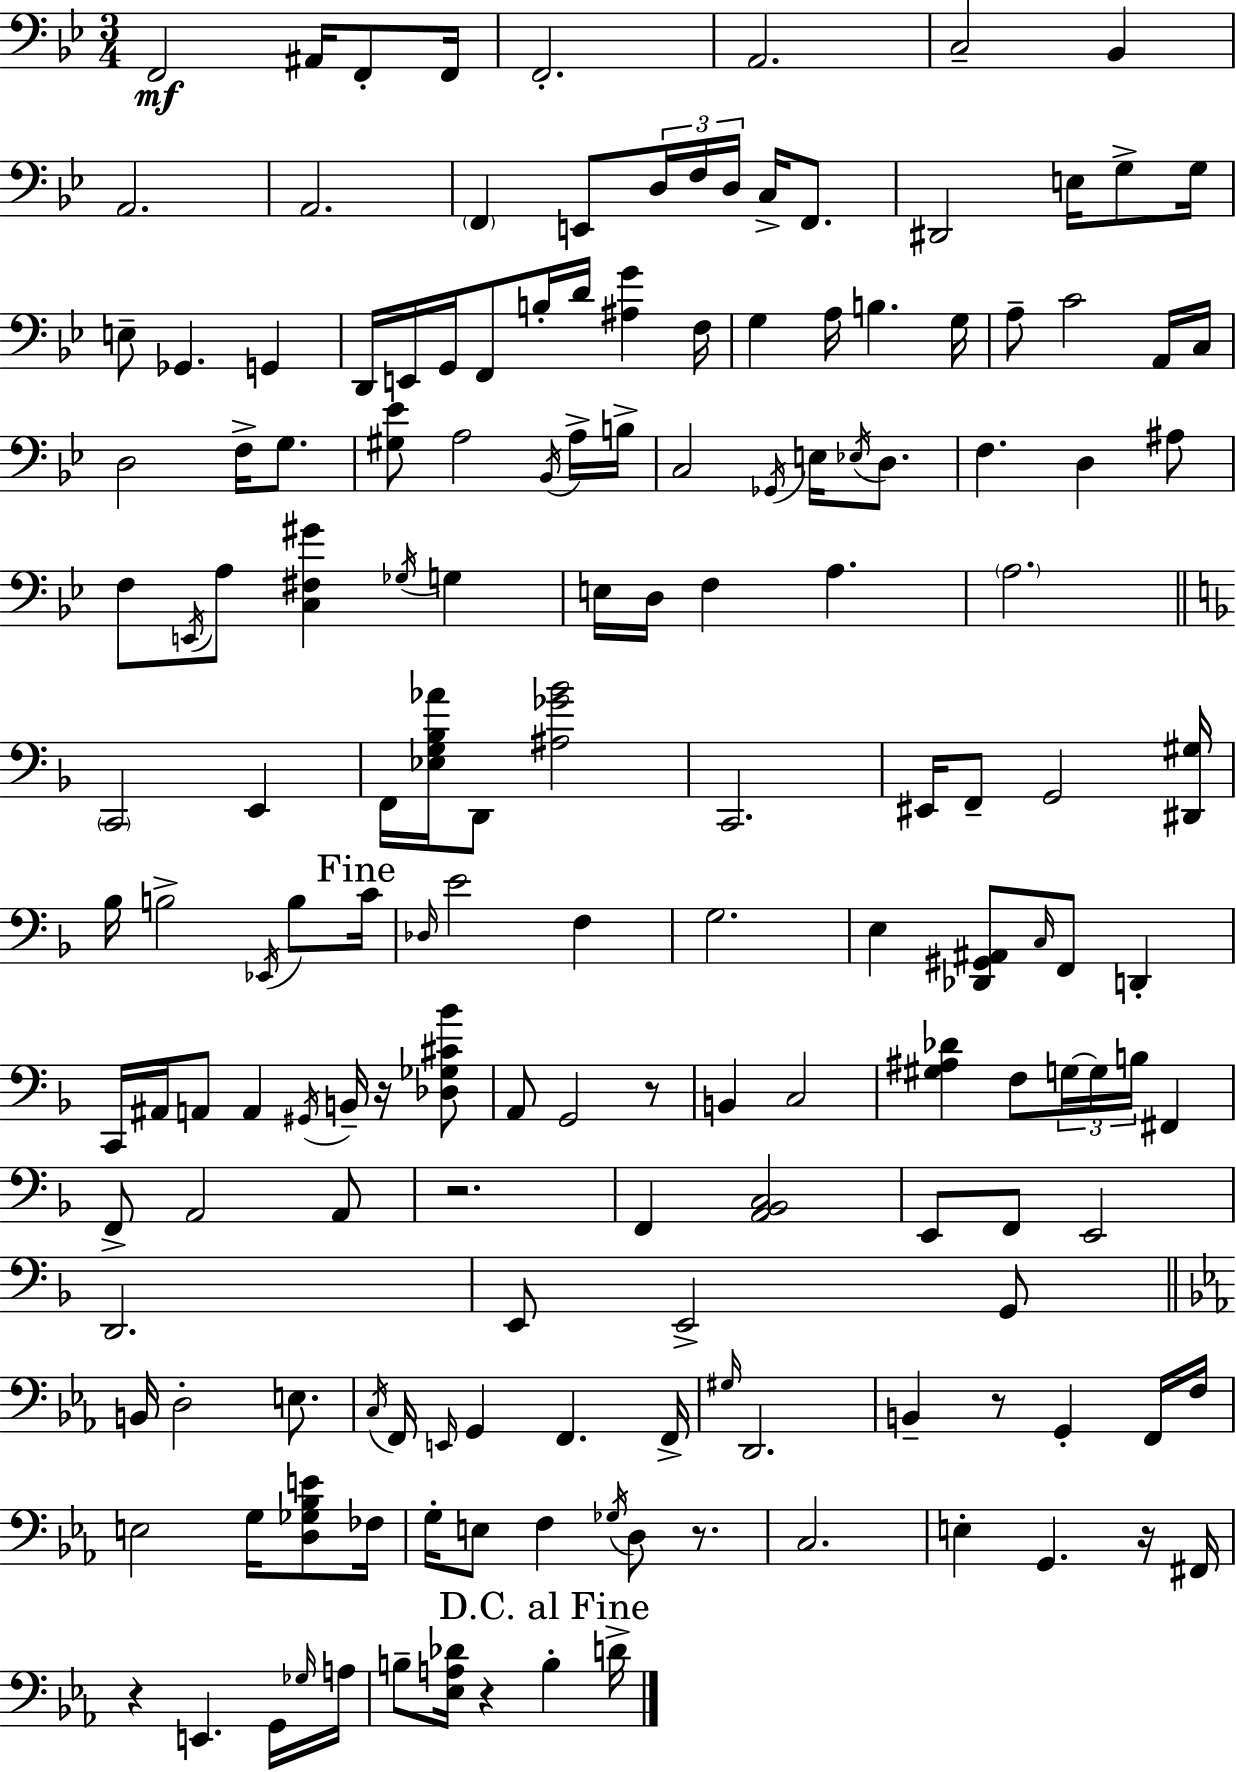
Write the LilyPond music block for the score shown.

{
  \clef bass
  \numericTimeSignature
  \time 3/4
  \key g \minor
  f,2\mf ais,16 f,8-. f,16 | f,2.-. | a,2. | c2-- bes,4 | \break a,2. | a,2. | \parenthesize f,4 e,8 \tuplet 3/2 { d16 f16 d16 } c16-> f,8. | dis,2 e16 g8-> g16 | \break e8-- ges,4. g,4 | d,16 e,16 g,16 f,8 b16-. d'16 <ais g'>4 f16 | g4 a16 b4. g16 | a8-- c'2 a,16 c16 | \break d2 f16-> g8. | <gis ees'>8 a2 \acciaccatura { bes,16 } a16-> b16-> | c2 \acciaccatura { ges,16 } e16 \acciaccatura { ees16 } d8. | f4. d4 ais8 | \break f8 \acciaccatura { e,16 } a8 <c fis gis'>4 \acciaccatura { ges16 } g4 | e16 d16 f4 a4. | \parenthesize a2. | \bar "||" \break \key f \major \parenthesize c,2 e,4 | f,16 <ees g bes aes'>16 d,8 <ais ges' bes'>2 | c,2. | eis,16 f,8-- g,2 <dis, gis>16 | \break bes16 b2-> \acciaccatura { ees,16 } b8 c'16 | \once \override Score.RehearsalMark.break-visibility = #begin-of-line-invisible \once \override Score.RehearsalMark.self-alignment-X = #RIGHT \mark "Fine" \grace { des16 } e'2 f4 | g2. | e4 <des, gis, ais,>8 \grace { c16 } f,8 d,4-. | \break c,16 ais,16 a,8 a,4 \acciaccatura { gis,16 } b,16-- r16 <des ges cis' bes'>8 | a,8 g,2 r8 | b,4 c2 | <gis ais des'>4 f8 \tuplet 3/2 { g16~ g16 b16 } fis,4 | \break f,8-> a,2 a,8 | r2. | f,4 <a, bes, c>2 | e,8 f,8 e,2 | \break d,2. | e,8 e,2-> g,8 | \bar "||" \break \key c \minor b,16 d2-. e8. | \acciaccatura { c16 } f,16 \grace { e,16 } g,4 f,4. f,16-> | \grace { gis16 } d,2. | b,4-- r8 g,4-. f,16 f16 | \break e2 g16 <d ges bes e'>8 fes16 | g16-. e8 f4 \acciaccatura { ges16 } d8 r8. | c2. | e4-. g,4. r16 fis,16 | \break r4 e,4. g,16 \grace { ges16 } a16 | b8-- <ees a des'>16 r4 b4-. d'16-> | \once \override Score.RehearsalMark.break-visibility = #begin-of-line-invisible \once \override Score.RehearsalMark.self-alignment-X = #RIGHT \mark "D.C. al Fine" \bar "|."
}